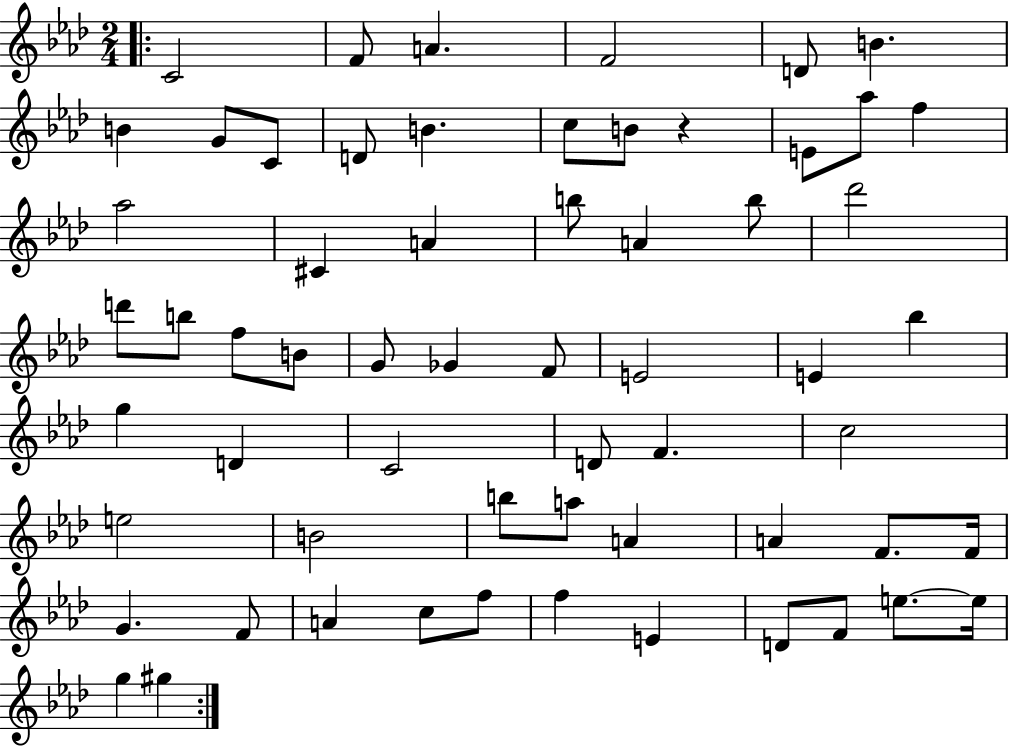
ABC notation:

X:1
T:
M:2/4
L:1/8
K:Ab
|: C4 | F =A3 | F4 | =D =B3 |
=B2 G C | =D =B3 | c =B z2 | =E a f2 |
a4 | ^C2 =A2 | =b =A2 =b | d'4 |
=d' =b f =B | G _G2 F | =E4 | =E2 b2 |
g2 =D2 | C4 | =D F3 | c4 |
=e4 | =B4 | =b =a =A2 | =A2 F3/2 F/2 |
G3 F | =A2 c f | f2 =E2 | =D F =e3/2- =e/2 |
g2 ^g2 :|